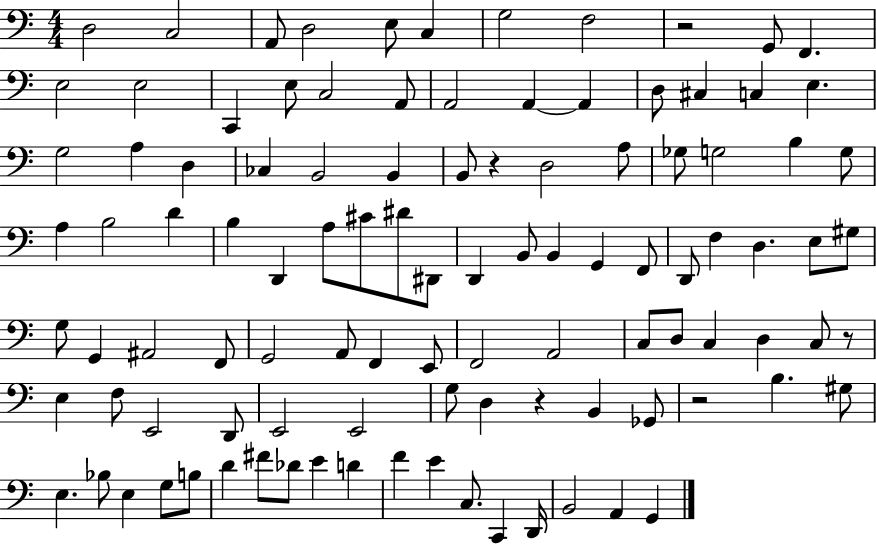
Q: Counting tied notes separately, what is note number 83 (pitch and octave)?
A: E3